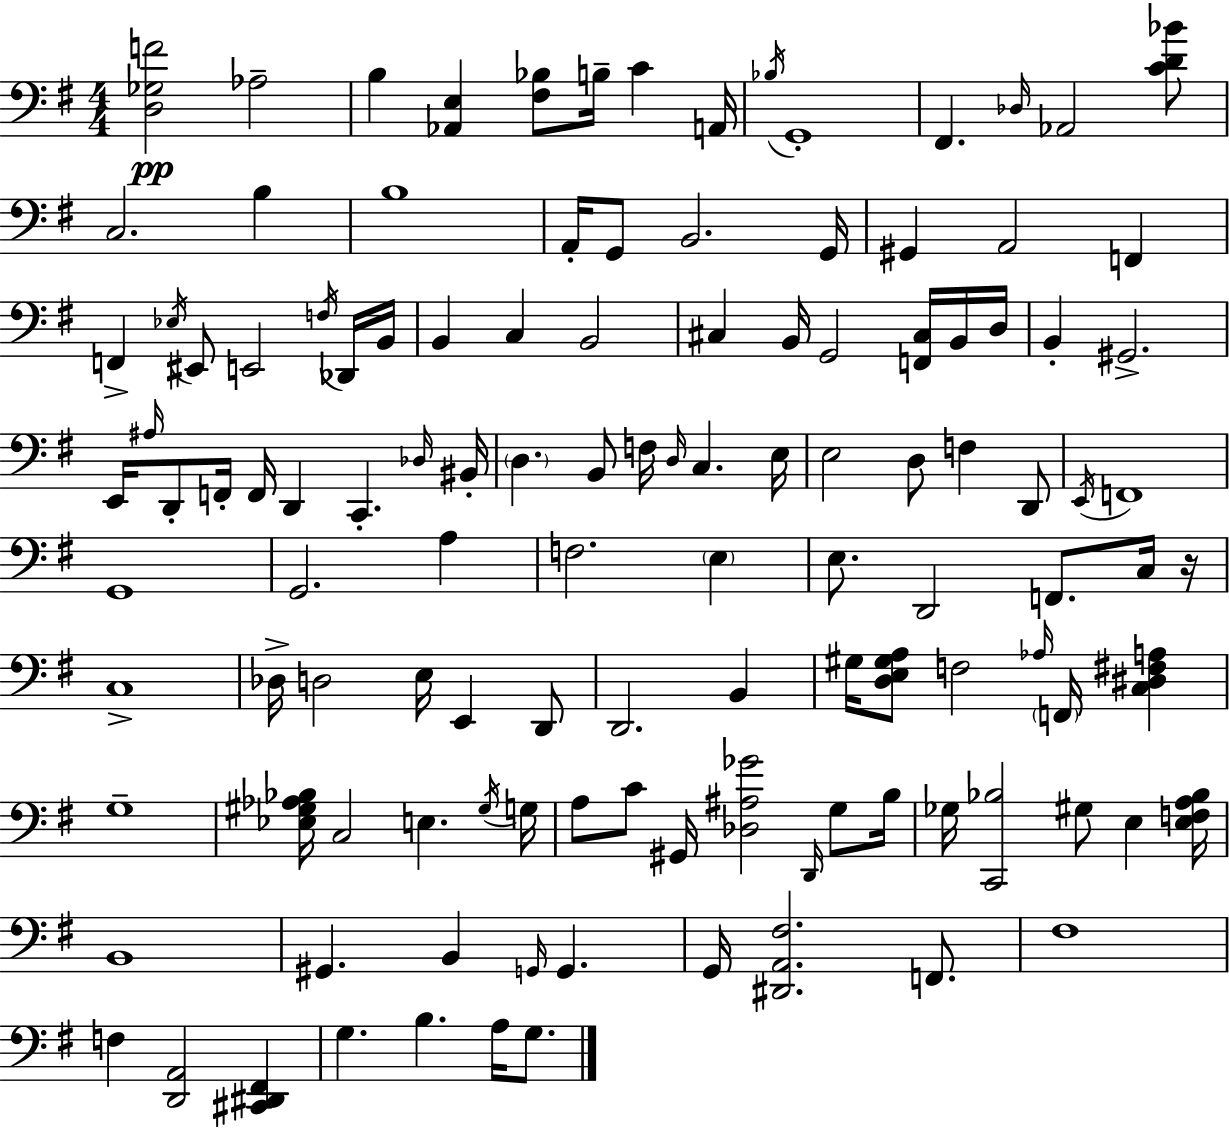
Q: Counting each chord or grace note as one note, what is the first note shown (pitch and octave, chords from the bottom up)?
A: [D3,Gb3,F4]